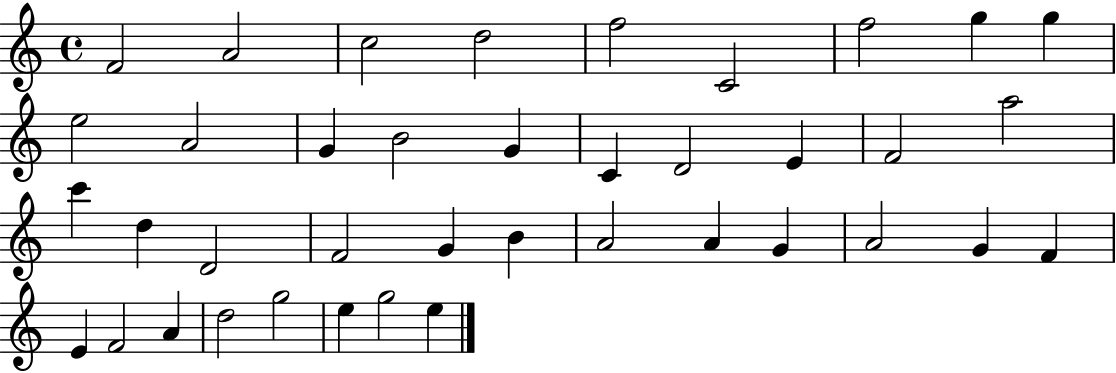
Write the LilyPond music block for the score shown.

{
  \clef treble
  \time 4/4
  \defaultTimeSignature
  \key c \major
  f'2 a'2 | c''2 d''2 | f''2 c'2 | f''2 g''4 g''4 | \break e''2 a'2 | g'4 b'2 g'4 | c'4 d'2 e'4 | f'2 a''2 | \break c'''4 d''4 d'2 | f'2 g'4 b'4 | a'2 a'4 g'4 | a'2 g'4 f'4 | \break e'4 f'2 a'4 | d''2 g''2 | e''4 g''2 e''4 | \bar "|."
}